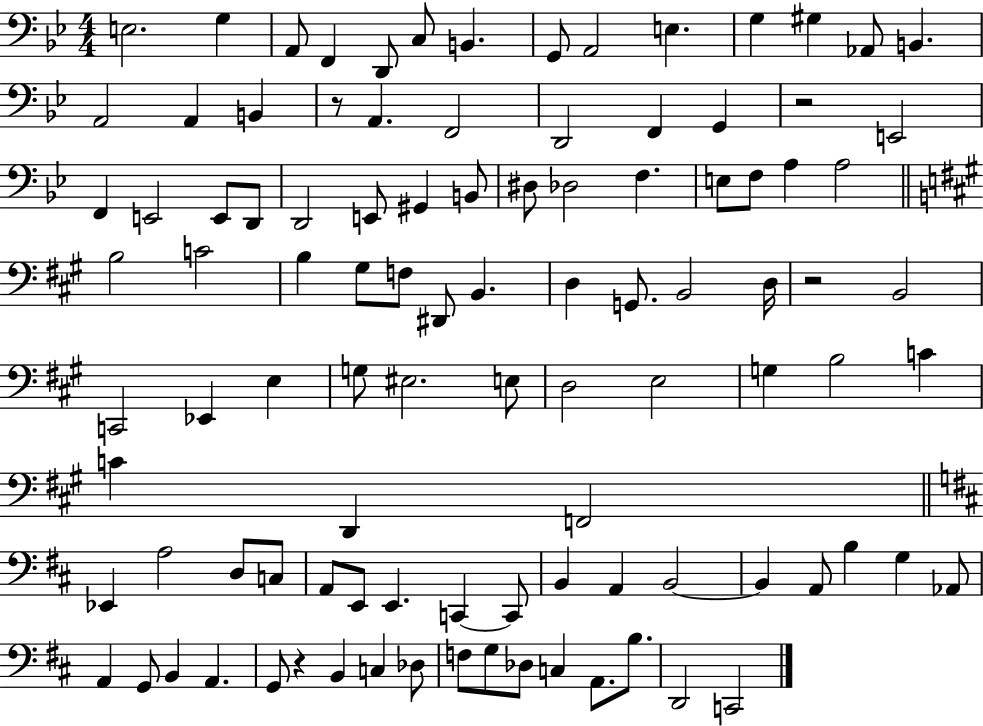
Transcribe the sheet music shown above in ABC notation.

X:1
T:
M:4/4
L:1/8
K:Bb clef=bass
=E,6 G,2 | A,, F,,2 D,, C, =B,,3 | G,, A,,4 =E,3 | G,2 ^G,2 _A,, =B,,3 |
A,,4 A,,2 =B,,2 | z A,,3 F,,4 | D,,4 F,,2 G,,2 | z4 =E,,4 |
F,,2 =E,,4 =E,, D,, | D,,4 =E,, ^G,,2 =B,, | ^D, _D,4 F,3 | =E, F, A,2 A,4 ||
K:A clef=bass
B,4 =C4 | B,2 G, =F, ^D,, B,,3 | D,2 =G,,3/2 B,,4 D,/2 | z4 B,,4 |
=C,,4 _E,,2 =E,2 | =G, ^E,6 =E, | D,4 E,4 | =G,2 B,4 =C2 |
=C2 D,,2 =F,,4 ||
K:D clef=bass
_E,,2 A,4 D, =C, | A,, E,, E,,3 =C,,2- =C,, | B,,2 A,,2 B,,4- | B,,2 A,, B,2 G,2 _A,, |
A,,2 G,, B,,2 A,,3 | G,, z2 B,,2 =C,2 _D, | =F, G, _D, =C,2 A,,3/2 B,3/2 | D,,4 =C,,4 |]